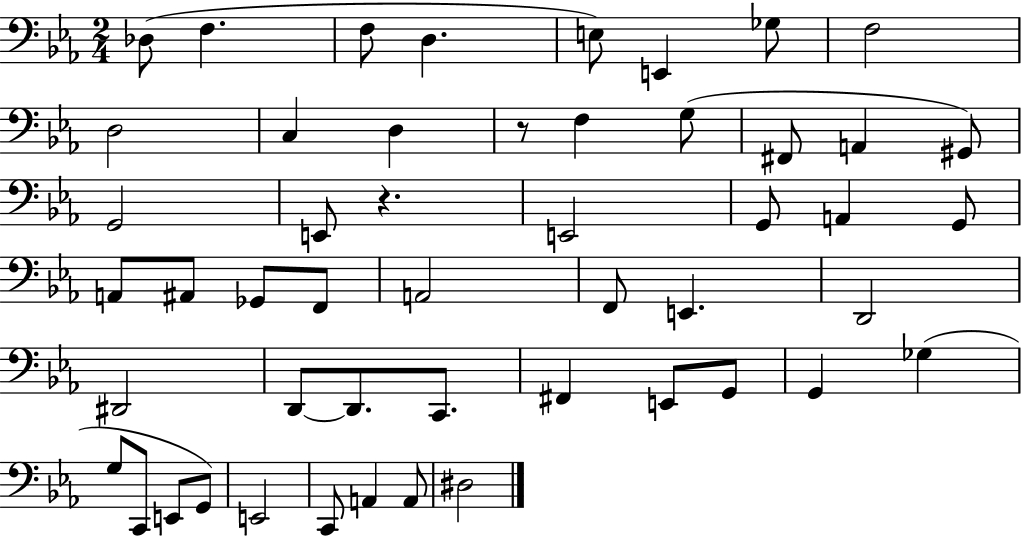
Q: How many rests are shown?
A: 2